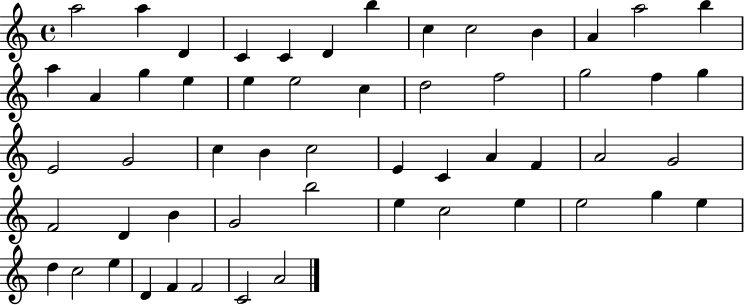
{
  \clef treble
  \time 4/4
  \defaultTimeSignature
  \key c \major
  a''2 a''4 d'4 | c'4 c'4 d'4 b''4 | c''4 c''2 b'4 | a'4 a''2 b''4 | \break a''4 a'4 g''4 e''4 | e''4 e''2 c''4 | d''2 f''2 | g''2 f''4 g''4 | \break e'2 g'2 | c''4 b'4 c''2 | e'4 c'4 a'4 f'4 | a'2 g'2 | \break f'2 d'4 b'4 | g'2 b''2 | e''4 c''2 e''4 | e''2 g''4 e''4 | \break d''4 c''2 e''4 | d'4 f'4 f'2 | c'2 a'2 | \bar "|."
}